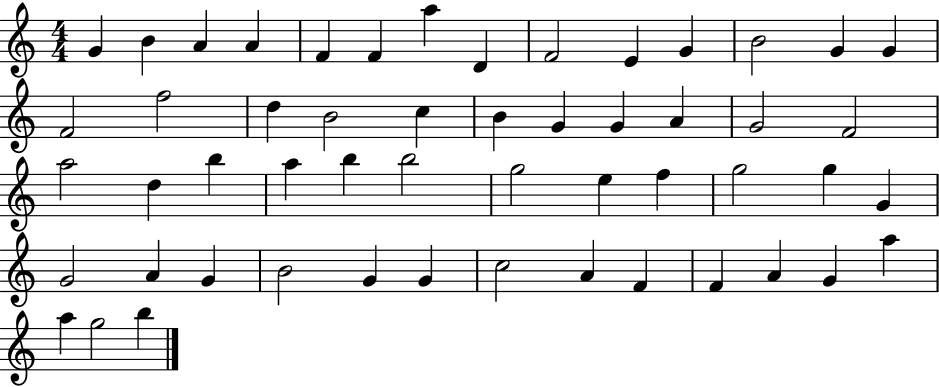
{
  \clef treble
  \numericTimeSignature
  \time 4/4
  \key c \major
  g'4 b'4 a'4 a'4 | f'4 f'4 a''4 d'4 | f'2 e'4 g'4 | b'2 g'4 g'4 | \break f'2 f''2 | d''4 b'2 c''4 | b'4 g'4 g'4 a'4 | g'2 f'2 | \break a''2 d''4 b''4 | a''4 b''4 b''2 | g''2 e''4 f''4 | g''2 g''4 g'4 | \break g'2 a'4 g'4 | b'2 g'4 g'4 | c''2 a'4 f'4 | f'4 a'4 g'4 a''4 | \break a''4 g''2 b''4 | \bar "|."
}